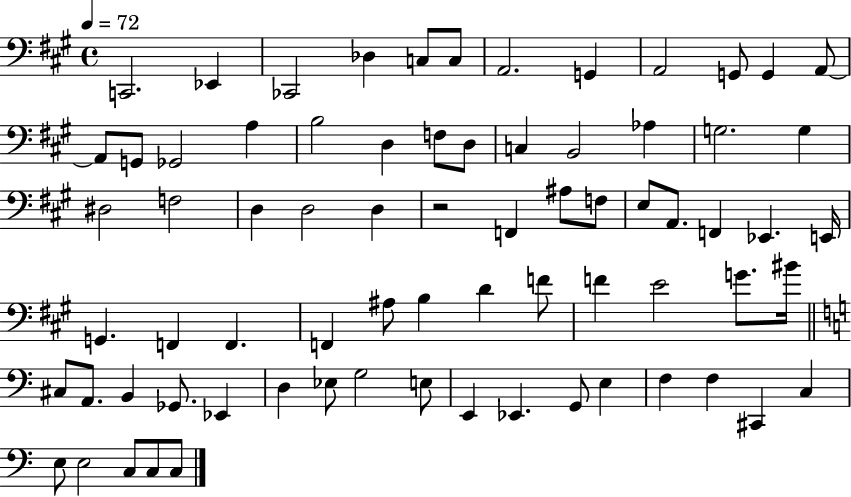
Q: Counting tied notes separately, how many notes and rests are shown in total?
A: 73